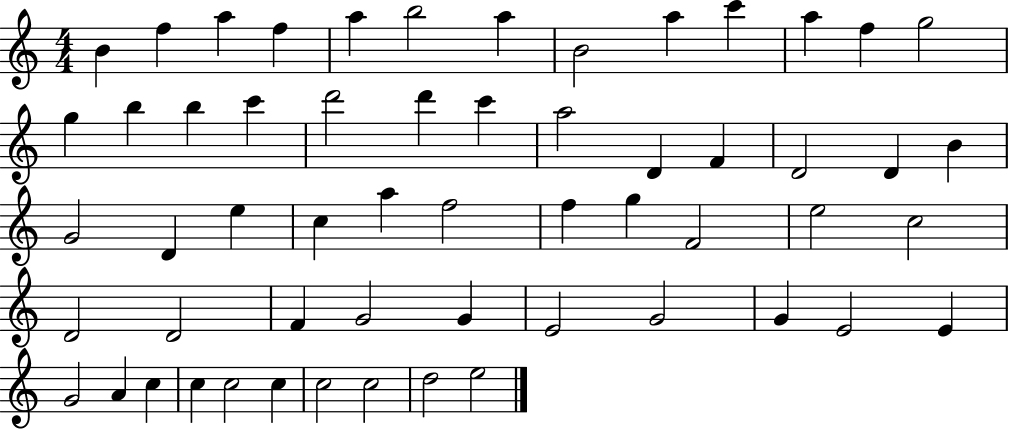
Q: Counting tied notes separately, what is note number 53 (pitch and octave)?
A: C5